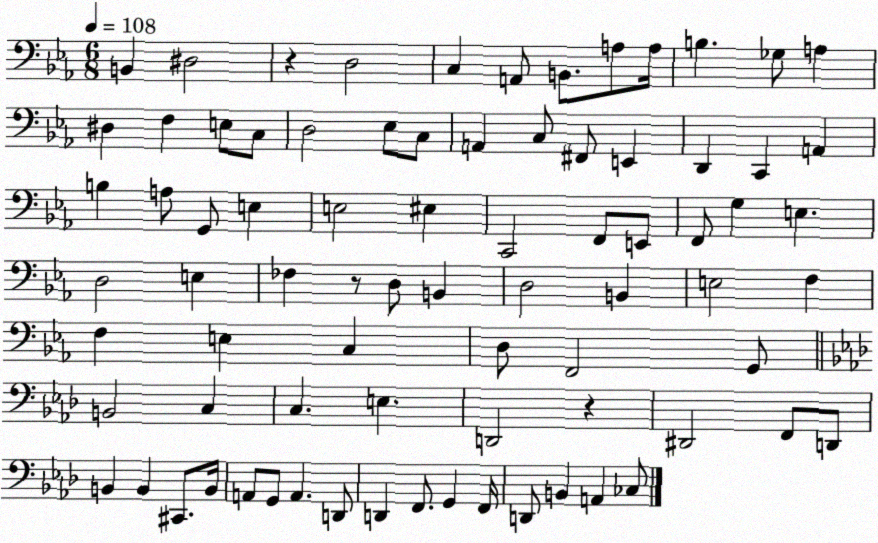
X:1
T:
M:6/8
L:1/8
Q:1/4=108
K:Eb clef=bass
=B,,2 ^D,4 | z2 D,4 | C,2 =A,, =B,,3/2 =A, =A,/2 | =B,3 _G, =A,2 |
^D,2 F,2 =E, C, | D,4 E, C, | =A,,2 C, ^F,, =E,,2 | D,,2 C,,2 =A,,2 |
=B,2 =A, G,, =E,2 | =E,4 ^E,2 | C,,4 F,, =E,, | F,, G,2 =E,3 |
D,4 =E,2 | _F,2 z D, =B,,2 | D,4 =B,,2 | =E,4 F,2 |
F,2 =E,2 C,2 | D, F,,4 G,, ||
K:Ab clef=bass
=B,,4 C,2 | C,3 =E,3 | =D,,4 z2 | ^D,,4 F,, =D,, |
=B,,2 =B,,2 ^C,,3/2 =B,,/2 | =A,, G,, =A,,3 =D,, | =D,,2 F,,3/2 G,,2 F,,/2 | =D,, =B,,2 =A,,2 _C, |]